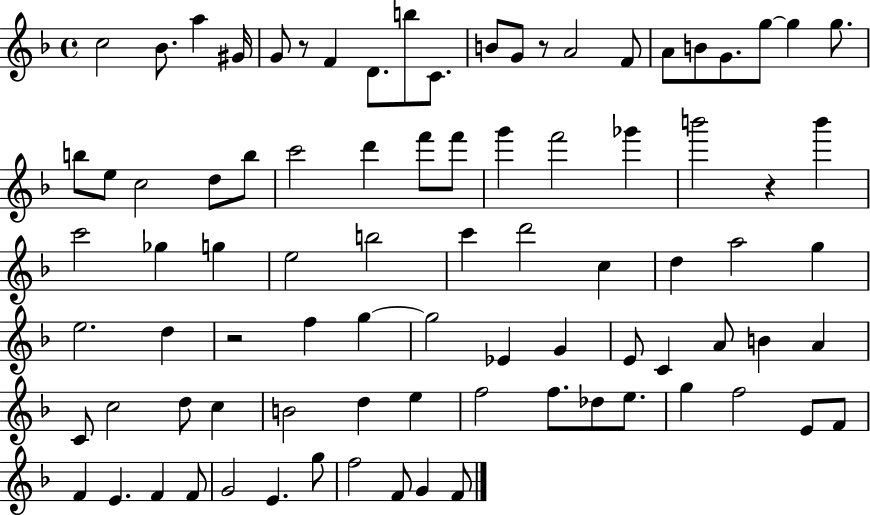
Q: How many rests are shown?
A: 4